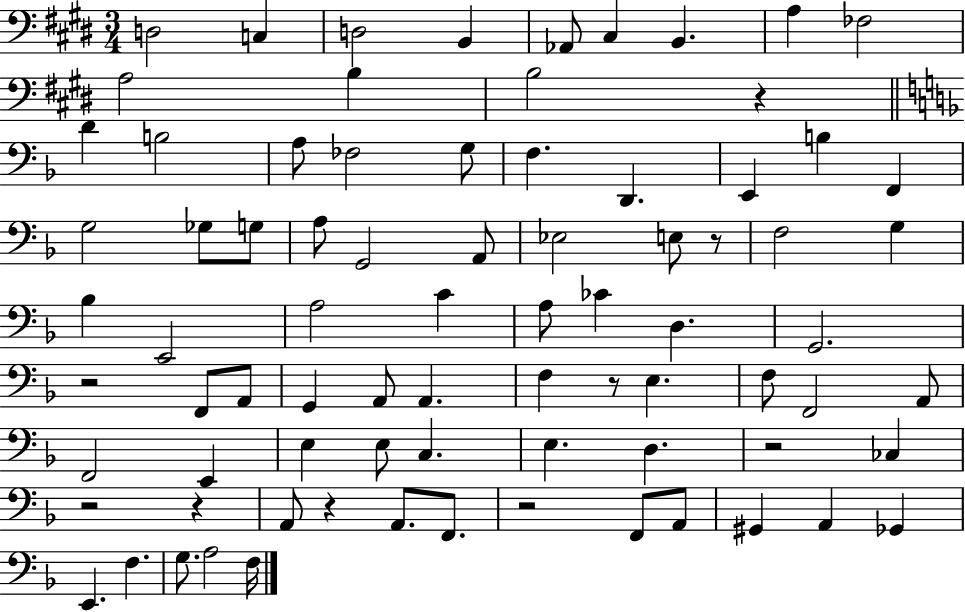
D3/h C3/q D3/h B2/q Ab2/e C#3/q B2/q. A3/q Fb3/h A3/h B3/q B3/h R/q D4/q B3/h A3/e Fb3/h G3/e F3/q. D2/q. E2/q B3/q F2/q G3/h Gb3/e G3/e A3/e G2/h A2/e Eb3/h E3/e R/e F3/h G3/q Bb3/q E2/h A3/h C4/q A3/e Cb4/q D3/q. G2/h. R/h F2/e A2/e G2/q A2/e A2/q. F3/q R/e E3/q. F3/e F2/h A2/e F2/h E2/q E3/q E3/e C3/q. E3/q. D3/q. R/h Cb3/q R/h R/q A2/e R/q A2/e. F2/e. R/h F2/e A2/e G#2/q A2/q Gb2/q E2/q. F3/q. G3/e. A3/h F3/s